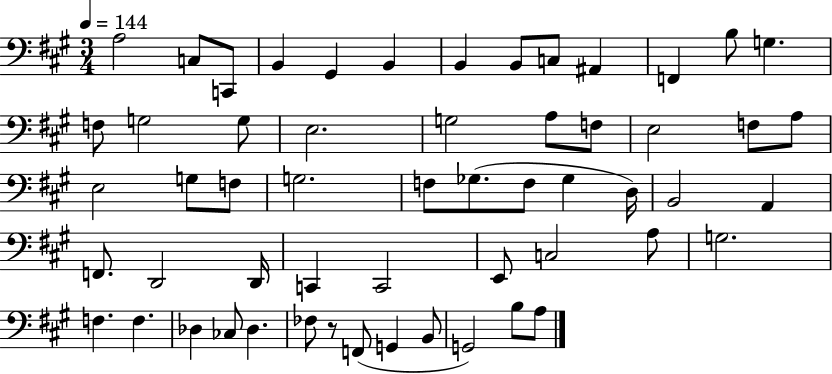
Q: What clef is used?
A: bass